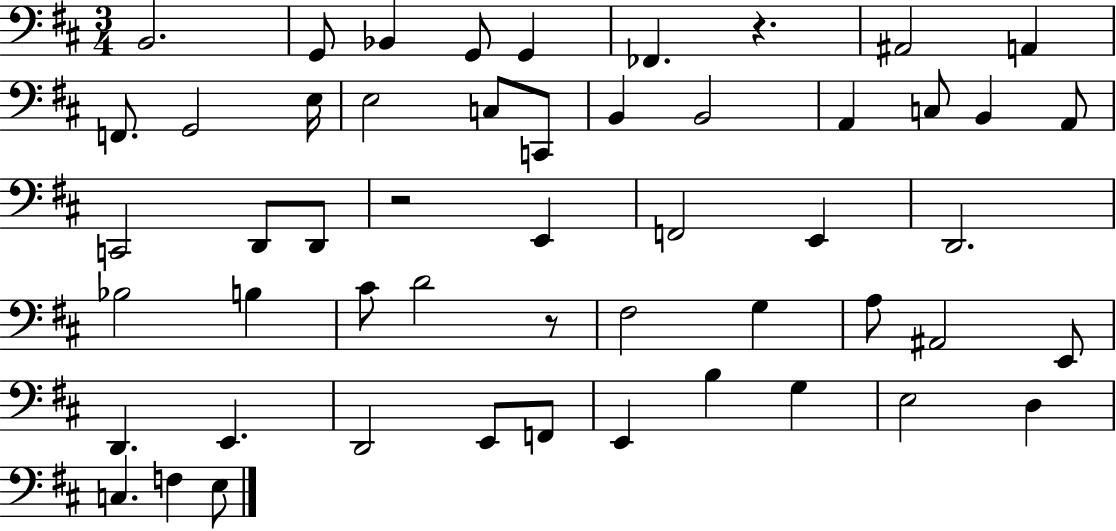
X:1
T:
M:3/4
L:1/8
K:D clef=bass
B,,6 | G,, _B,,2 G,, G,,2 | _F,,3 z3 | ^A,,4 =A,,2 |
=F,,3/2 G,,4 E,/2 | E,4 =C, =C,, | B,,2 B,,4 | A,,2 =C, B,,2 A,, |
=C,,4 D,, D,, | z4 E,,2 | =F,,4 E,,2 | D,,6 |
_B,4 =B,2 | C D4 z | F,4 G,2 | A, ^A,,4 E,, |
D,,3 E,,3 | D,,4 E,, =F,, | E,,2 B,2 G,2 | E,4 D,2 |
=C,3 =F,2 E, |]